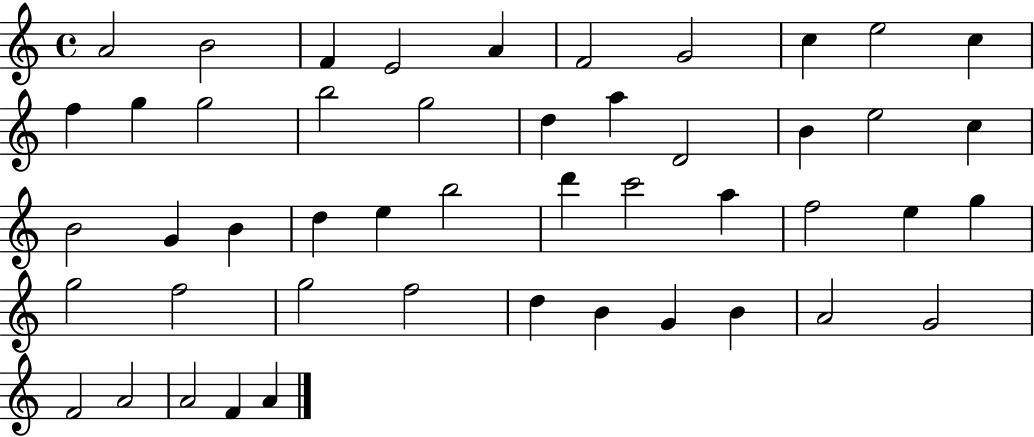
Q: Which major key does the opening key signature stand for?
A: C major